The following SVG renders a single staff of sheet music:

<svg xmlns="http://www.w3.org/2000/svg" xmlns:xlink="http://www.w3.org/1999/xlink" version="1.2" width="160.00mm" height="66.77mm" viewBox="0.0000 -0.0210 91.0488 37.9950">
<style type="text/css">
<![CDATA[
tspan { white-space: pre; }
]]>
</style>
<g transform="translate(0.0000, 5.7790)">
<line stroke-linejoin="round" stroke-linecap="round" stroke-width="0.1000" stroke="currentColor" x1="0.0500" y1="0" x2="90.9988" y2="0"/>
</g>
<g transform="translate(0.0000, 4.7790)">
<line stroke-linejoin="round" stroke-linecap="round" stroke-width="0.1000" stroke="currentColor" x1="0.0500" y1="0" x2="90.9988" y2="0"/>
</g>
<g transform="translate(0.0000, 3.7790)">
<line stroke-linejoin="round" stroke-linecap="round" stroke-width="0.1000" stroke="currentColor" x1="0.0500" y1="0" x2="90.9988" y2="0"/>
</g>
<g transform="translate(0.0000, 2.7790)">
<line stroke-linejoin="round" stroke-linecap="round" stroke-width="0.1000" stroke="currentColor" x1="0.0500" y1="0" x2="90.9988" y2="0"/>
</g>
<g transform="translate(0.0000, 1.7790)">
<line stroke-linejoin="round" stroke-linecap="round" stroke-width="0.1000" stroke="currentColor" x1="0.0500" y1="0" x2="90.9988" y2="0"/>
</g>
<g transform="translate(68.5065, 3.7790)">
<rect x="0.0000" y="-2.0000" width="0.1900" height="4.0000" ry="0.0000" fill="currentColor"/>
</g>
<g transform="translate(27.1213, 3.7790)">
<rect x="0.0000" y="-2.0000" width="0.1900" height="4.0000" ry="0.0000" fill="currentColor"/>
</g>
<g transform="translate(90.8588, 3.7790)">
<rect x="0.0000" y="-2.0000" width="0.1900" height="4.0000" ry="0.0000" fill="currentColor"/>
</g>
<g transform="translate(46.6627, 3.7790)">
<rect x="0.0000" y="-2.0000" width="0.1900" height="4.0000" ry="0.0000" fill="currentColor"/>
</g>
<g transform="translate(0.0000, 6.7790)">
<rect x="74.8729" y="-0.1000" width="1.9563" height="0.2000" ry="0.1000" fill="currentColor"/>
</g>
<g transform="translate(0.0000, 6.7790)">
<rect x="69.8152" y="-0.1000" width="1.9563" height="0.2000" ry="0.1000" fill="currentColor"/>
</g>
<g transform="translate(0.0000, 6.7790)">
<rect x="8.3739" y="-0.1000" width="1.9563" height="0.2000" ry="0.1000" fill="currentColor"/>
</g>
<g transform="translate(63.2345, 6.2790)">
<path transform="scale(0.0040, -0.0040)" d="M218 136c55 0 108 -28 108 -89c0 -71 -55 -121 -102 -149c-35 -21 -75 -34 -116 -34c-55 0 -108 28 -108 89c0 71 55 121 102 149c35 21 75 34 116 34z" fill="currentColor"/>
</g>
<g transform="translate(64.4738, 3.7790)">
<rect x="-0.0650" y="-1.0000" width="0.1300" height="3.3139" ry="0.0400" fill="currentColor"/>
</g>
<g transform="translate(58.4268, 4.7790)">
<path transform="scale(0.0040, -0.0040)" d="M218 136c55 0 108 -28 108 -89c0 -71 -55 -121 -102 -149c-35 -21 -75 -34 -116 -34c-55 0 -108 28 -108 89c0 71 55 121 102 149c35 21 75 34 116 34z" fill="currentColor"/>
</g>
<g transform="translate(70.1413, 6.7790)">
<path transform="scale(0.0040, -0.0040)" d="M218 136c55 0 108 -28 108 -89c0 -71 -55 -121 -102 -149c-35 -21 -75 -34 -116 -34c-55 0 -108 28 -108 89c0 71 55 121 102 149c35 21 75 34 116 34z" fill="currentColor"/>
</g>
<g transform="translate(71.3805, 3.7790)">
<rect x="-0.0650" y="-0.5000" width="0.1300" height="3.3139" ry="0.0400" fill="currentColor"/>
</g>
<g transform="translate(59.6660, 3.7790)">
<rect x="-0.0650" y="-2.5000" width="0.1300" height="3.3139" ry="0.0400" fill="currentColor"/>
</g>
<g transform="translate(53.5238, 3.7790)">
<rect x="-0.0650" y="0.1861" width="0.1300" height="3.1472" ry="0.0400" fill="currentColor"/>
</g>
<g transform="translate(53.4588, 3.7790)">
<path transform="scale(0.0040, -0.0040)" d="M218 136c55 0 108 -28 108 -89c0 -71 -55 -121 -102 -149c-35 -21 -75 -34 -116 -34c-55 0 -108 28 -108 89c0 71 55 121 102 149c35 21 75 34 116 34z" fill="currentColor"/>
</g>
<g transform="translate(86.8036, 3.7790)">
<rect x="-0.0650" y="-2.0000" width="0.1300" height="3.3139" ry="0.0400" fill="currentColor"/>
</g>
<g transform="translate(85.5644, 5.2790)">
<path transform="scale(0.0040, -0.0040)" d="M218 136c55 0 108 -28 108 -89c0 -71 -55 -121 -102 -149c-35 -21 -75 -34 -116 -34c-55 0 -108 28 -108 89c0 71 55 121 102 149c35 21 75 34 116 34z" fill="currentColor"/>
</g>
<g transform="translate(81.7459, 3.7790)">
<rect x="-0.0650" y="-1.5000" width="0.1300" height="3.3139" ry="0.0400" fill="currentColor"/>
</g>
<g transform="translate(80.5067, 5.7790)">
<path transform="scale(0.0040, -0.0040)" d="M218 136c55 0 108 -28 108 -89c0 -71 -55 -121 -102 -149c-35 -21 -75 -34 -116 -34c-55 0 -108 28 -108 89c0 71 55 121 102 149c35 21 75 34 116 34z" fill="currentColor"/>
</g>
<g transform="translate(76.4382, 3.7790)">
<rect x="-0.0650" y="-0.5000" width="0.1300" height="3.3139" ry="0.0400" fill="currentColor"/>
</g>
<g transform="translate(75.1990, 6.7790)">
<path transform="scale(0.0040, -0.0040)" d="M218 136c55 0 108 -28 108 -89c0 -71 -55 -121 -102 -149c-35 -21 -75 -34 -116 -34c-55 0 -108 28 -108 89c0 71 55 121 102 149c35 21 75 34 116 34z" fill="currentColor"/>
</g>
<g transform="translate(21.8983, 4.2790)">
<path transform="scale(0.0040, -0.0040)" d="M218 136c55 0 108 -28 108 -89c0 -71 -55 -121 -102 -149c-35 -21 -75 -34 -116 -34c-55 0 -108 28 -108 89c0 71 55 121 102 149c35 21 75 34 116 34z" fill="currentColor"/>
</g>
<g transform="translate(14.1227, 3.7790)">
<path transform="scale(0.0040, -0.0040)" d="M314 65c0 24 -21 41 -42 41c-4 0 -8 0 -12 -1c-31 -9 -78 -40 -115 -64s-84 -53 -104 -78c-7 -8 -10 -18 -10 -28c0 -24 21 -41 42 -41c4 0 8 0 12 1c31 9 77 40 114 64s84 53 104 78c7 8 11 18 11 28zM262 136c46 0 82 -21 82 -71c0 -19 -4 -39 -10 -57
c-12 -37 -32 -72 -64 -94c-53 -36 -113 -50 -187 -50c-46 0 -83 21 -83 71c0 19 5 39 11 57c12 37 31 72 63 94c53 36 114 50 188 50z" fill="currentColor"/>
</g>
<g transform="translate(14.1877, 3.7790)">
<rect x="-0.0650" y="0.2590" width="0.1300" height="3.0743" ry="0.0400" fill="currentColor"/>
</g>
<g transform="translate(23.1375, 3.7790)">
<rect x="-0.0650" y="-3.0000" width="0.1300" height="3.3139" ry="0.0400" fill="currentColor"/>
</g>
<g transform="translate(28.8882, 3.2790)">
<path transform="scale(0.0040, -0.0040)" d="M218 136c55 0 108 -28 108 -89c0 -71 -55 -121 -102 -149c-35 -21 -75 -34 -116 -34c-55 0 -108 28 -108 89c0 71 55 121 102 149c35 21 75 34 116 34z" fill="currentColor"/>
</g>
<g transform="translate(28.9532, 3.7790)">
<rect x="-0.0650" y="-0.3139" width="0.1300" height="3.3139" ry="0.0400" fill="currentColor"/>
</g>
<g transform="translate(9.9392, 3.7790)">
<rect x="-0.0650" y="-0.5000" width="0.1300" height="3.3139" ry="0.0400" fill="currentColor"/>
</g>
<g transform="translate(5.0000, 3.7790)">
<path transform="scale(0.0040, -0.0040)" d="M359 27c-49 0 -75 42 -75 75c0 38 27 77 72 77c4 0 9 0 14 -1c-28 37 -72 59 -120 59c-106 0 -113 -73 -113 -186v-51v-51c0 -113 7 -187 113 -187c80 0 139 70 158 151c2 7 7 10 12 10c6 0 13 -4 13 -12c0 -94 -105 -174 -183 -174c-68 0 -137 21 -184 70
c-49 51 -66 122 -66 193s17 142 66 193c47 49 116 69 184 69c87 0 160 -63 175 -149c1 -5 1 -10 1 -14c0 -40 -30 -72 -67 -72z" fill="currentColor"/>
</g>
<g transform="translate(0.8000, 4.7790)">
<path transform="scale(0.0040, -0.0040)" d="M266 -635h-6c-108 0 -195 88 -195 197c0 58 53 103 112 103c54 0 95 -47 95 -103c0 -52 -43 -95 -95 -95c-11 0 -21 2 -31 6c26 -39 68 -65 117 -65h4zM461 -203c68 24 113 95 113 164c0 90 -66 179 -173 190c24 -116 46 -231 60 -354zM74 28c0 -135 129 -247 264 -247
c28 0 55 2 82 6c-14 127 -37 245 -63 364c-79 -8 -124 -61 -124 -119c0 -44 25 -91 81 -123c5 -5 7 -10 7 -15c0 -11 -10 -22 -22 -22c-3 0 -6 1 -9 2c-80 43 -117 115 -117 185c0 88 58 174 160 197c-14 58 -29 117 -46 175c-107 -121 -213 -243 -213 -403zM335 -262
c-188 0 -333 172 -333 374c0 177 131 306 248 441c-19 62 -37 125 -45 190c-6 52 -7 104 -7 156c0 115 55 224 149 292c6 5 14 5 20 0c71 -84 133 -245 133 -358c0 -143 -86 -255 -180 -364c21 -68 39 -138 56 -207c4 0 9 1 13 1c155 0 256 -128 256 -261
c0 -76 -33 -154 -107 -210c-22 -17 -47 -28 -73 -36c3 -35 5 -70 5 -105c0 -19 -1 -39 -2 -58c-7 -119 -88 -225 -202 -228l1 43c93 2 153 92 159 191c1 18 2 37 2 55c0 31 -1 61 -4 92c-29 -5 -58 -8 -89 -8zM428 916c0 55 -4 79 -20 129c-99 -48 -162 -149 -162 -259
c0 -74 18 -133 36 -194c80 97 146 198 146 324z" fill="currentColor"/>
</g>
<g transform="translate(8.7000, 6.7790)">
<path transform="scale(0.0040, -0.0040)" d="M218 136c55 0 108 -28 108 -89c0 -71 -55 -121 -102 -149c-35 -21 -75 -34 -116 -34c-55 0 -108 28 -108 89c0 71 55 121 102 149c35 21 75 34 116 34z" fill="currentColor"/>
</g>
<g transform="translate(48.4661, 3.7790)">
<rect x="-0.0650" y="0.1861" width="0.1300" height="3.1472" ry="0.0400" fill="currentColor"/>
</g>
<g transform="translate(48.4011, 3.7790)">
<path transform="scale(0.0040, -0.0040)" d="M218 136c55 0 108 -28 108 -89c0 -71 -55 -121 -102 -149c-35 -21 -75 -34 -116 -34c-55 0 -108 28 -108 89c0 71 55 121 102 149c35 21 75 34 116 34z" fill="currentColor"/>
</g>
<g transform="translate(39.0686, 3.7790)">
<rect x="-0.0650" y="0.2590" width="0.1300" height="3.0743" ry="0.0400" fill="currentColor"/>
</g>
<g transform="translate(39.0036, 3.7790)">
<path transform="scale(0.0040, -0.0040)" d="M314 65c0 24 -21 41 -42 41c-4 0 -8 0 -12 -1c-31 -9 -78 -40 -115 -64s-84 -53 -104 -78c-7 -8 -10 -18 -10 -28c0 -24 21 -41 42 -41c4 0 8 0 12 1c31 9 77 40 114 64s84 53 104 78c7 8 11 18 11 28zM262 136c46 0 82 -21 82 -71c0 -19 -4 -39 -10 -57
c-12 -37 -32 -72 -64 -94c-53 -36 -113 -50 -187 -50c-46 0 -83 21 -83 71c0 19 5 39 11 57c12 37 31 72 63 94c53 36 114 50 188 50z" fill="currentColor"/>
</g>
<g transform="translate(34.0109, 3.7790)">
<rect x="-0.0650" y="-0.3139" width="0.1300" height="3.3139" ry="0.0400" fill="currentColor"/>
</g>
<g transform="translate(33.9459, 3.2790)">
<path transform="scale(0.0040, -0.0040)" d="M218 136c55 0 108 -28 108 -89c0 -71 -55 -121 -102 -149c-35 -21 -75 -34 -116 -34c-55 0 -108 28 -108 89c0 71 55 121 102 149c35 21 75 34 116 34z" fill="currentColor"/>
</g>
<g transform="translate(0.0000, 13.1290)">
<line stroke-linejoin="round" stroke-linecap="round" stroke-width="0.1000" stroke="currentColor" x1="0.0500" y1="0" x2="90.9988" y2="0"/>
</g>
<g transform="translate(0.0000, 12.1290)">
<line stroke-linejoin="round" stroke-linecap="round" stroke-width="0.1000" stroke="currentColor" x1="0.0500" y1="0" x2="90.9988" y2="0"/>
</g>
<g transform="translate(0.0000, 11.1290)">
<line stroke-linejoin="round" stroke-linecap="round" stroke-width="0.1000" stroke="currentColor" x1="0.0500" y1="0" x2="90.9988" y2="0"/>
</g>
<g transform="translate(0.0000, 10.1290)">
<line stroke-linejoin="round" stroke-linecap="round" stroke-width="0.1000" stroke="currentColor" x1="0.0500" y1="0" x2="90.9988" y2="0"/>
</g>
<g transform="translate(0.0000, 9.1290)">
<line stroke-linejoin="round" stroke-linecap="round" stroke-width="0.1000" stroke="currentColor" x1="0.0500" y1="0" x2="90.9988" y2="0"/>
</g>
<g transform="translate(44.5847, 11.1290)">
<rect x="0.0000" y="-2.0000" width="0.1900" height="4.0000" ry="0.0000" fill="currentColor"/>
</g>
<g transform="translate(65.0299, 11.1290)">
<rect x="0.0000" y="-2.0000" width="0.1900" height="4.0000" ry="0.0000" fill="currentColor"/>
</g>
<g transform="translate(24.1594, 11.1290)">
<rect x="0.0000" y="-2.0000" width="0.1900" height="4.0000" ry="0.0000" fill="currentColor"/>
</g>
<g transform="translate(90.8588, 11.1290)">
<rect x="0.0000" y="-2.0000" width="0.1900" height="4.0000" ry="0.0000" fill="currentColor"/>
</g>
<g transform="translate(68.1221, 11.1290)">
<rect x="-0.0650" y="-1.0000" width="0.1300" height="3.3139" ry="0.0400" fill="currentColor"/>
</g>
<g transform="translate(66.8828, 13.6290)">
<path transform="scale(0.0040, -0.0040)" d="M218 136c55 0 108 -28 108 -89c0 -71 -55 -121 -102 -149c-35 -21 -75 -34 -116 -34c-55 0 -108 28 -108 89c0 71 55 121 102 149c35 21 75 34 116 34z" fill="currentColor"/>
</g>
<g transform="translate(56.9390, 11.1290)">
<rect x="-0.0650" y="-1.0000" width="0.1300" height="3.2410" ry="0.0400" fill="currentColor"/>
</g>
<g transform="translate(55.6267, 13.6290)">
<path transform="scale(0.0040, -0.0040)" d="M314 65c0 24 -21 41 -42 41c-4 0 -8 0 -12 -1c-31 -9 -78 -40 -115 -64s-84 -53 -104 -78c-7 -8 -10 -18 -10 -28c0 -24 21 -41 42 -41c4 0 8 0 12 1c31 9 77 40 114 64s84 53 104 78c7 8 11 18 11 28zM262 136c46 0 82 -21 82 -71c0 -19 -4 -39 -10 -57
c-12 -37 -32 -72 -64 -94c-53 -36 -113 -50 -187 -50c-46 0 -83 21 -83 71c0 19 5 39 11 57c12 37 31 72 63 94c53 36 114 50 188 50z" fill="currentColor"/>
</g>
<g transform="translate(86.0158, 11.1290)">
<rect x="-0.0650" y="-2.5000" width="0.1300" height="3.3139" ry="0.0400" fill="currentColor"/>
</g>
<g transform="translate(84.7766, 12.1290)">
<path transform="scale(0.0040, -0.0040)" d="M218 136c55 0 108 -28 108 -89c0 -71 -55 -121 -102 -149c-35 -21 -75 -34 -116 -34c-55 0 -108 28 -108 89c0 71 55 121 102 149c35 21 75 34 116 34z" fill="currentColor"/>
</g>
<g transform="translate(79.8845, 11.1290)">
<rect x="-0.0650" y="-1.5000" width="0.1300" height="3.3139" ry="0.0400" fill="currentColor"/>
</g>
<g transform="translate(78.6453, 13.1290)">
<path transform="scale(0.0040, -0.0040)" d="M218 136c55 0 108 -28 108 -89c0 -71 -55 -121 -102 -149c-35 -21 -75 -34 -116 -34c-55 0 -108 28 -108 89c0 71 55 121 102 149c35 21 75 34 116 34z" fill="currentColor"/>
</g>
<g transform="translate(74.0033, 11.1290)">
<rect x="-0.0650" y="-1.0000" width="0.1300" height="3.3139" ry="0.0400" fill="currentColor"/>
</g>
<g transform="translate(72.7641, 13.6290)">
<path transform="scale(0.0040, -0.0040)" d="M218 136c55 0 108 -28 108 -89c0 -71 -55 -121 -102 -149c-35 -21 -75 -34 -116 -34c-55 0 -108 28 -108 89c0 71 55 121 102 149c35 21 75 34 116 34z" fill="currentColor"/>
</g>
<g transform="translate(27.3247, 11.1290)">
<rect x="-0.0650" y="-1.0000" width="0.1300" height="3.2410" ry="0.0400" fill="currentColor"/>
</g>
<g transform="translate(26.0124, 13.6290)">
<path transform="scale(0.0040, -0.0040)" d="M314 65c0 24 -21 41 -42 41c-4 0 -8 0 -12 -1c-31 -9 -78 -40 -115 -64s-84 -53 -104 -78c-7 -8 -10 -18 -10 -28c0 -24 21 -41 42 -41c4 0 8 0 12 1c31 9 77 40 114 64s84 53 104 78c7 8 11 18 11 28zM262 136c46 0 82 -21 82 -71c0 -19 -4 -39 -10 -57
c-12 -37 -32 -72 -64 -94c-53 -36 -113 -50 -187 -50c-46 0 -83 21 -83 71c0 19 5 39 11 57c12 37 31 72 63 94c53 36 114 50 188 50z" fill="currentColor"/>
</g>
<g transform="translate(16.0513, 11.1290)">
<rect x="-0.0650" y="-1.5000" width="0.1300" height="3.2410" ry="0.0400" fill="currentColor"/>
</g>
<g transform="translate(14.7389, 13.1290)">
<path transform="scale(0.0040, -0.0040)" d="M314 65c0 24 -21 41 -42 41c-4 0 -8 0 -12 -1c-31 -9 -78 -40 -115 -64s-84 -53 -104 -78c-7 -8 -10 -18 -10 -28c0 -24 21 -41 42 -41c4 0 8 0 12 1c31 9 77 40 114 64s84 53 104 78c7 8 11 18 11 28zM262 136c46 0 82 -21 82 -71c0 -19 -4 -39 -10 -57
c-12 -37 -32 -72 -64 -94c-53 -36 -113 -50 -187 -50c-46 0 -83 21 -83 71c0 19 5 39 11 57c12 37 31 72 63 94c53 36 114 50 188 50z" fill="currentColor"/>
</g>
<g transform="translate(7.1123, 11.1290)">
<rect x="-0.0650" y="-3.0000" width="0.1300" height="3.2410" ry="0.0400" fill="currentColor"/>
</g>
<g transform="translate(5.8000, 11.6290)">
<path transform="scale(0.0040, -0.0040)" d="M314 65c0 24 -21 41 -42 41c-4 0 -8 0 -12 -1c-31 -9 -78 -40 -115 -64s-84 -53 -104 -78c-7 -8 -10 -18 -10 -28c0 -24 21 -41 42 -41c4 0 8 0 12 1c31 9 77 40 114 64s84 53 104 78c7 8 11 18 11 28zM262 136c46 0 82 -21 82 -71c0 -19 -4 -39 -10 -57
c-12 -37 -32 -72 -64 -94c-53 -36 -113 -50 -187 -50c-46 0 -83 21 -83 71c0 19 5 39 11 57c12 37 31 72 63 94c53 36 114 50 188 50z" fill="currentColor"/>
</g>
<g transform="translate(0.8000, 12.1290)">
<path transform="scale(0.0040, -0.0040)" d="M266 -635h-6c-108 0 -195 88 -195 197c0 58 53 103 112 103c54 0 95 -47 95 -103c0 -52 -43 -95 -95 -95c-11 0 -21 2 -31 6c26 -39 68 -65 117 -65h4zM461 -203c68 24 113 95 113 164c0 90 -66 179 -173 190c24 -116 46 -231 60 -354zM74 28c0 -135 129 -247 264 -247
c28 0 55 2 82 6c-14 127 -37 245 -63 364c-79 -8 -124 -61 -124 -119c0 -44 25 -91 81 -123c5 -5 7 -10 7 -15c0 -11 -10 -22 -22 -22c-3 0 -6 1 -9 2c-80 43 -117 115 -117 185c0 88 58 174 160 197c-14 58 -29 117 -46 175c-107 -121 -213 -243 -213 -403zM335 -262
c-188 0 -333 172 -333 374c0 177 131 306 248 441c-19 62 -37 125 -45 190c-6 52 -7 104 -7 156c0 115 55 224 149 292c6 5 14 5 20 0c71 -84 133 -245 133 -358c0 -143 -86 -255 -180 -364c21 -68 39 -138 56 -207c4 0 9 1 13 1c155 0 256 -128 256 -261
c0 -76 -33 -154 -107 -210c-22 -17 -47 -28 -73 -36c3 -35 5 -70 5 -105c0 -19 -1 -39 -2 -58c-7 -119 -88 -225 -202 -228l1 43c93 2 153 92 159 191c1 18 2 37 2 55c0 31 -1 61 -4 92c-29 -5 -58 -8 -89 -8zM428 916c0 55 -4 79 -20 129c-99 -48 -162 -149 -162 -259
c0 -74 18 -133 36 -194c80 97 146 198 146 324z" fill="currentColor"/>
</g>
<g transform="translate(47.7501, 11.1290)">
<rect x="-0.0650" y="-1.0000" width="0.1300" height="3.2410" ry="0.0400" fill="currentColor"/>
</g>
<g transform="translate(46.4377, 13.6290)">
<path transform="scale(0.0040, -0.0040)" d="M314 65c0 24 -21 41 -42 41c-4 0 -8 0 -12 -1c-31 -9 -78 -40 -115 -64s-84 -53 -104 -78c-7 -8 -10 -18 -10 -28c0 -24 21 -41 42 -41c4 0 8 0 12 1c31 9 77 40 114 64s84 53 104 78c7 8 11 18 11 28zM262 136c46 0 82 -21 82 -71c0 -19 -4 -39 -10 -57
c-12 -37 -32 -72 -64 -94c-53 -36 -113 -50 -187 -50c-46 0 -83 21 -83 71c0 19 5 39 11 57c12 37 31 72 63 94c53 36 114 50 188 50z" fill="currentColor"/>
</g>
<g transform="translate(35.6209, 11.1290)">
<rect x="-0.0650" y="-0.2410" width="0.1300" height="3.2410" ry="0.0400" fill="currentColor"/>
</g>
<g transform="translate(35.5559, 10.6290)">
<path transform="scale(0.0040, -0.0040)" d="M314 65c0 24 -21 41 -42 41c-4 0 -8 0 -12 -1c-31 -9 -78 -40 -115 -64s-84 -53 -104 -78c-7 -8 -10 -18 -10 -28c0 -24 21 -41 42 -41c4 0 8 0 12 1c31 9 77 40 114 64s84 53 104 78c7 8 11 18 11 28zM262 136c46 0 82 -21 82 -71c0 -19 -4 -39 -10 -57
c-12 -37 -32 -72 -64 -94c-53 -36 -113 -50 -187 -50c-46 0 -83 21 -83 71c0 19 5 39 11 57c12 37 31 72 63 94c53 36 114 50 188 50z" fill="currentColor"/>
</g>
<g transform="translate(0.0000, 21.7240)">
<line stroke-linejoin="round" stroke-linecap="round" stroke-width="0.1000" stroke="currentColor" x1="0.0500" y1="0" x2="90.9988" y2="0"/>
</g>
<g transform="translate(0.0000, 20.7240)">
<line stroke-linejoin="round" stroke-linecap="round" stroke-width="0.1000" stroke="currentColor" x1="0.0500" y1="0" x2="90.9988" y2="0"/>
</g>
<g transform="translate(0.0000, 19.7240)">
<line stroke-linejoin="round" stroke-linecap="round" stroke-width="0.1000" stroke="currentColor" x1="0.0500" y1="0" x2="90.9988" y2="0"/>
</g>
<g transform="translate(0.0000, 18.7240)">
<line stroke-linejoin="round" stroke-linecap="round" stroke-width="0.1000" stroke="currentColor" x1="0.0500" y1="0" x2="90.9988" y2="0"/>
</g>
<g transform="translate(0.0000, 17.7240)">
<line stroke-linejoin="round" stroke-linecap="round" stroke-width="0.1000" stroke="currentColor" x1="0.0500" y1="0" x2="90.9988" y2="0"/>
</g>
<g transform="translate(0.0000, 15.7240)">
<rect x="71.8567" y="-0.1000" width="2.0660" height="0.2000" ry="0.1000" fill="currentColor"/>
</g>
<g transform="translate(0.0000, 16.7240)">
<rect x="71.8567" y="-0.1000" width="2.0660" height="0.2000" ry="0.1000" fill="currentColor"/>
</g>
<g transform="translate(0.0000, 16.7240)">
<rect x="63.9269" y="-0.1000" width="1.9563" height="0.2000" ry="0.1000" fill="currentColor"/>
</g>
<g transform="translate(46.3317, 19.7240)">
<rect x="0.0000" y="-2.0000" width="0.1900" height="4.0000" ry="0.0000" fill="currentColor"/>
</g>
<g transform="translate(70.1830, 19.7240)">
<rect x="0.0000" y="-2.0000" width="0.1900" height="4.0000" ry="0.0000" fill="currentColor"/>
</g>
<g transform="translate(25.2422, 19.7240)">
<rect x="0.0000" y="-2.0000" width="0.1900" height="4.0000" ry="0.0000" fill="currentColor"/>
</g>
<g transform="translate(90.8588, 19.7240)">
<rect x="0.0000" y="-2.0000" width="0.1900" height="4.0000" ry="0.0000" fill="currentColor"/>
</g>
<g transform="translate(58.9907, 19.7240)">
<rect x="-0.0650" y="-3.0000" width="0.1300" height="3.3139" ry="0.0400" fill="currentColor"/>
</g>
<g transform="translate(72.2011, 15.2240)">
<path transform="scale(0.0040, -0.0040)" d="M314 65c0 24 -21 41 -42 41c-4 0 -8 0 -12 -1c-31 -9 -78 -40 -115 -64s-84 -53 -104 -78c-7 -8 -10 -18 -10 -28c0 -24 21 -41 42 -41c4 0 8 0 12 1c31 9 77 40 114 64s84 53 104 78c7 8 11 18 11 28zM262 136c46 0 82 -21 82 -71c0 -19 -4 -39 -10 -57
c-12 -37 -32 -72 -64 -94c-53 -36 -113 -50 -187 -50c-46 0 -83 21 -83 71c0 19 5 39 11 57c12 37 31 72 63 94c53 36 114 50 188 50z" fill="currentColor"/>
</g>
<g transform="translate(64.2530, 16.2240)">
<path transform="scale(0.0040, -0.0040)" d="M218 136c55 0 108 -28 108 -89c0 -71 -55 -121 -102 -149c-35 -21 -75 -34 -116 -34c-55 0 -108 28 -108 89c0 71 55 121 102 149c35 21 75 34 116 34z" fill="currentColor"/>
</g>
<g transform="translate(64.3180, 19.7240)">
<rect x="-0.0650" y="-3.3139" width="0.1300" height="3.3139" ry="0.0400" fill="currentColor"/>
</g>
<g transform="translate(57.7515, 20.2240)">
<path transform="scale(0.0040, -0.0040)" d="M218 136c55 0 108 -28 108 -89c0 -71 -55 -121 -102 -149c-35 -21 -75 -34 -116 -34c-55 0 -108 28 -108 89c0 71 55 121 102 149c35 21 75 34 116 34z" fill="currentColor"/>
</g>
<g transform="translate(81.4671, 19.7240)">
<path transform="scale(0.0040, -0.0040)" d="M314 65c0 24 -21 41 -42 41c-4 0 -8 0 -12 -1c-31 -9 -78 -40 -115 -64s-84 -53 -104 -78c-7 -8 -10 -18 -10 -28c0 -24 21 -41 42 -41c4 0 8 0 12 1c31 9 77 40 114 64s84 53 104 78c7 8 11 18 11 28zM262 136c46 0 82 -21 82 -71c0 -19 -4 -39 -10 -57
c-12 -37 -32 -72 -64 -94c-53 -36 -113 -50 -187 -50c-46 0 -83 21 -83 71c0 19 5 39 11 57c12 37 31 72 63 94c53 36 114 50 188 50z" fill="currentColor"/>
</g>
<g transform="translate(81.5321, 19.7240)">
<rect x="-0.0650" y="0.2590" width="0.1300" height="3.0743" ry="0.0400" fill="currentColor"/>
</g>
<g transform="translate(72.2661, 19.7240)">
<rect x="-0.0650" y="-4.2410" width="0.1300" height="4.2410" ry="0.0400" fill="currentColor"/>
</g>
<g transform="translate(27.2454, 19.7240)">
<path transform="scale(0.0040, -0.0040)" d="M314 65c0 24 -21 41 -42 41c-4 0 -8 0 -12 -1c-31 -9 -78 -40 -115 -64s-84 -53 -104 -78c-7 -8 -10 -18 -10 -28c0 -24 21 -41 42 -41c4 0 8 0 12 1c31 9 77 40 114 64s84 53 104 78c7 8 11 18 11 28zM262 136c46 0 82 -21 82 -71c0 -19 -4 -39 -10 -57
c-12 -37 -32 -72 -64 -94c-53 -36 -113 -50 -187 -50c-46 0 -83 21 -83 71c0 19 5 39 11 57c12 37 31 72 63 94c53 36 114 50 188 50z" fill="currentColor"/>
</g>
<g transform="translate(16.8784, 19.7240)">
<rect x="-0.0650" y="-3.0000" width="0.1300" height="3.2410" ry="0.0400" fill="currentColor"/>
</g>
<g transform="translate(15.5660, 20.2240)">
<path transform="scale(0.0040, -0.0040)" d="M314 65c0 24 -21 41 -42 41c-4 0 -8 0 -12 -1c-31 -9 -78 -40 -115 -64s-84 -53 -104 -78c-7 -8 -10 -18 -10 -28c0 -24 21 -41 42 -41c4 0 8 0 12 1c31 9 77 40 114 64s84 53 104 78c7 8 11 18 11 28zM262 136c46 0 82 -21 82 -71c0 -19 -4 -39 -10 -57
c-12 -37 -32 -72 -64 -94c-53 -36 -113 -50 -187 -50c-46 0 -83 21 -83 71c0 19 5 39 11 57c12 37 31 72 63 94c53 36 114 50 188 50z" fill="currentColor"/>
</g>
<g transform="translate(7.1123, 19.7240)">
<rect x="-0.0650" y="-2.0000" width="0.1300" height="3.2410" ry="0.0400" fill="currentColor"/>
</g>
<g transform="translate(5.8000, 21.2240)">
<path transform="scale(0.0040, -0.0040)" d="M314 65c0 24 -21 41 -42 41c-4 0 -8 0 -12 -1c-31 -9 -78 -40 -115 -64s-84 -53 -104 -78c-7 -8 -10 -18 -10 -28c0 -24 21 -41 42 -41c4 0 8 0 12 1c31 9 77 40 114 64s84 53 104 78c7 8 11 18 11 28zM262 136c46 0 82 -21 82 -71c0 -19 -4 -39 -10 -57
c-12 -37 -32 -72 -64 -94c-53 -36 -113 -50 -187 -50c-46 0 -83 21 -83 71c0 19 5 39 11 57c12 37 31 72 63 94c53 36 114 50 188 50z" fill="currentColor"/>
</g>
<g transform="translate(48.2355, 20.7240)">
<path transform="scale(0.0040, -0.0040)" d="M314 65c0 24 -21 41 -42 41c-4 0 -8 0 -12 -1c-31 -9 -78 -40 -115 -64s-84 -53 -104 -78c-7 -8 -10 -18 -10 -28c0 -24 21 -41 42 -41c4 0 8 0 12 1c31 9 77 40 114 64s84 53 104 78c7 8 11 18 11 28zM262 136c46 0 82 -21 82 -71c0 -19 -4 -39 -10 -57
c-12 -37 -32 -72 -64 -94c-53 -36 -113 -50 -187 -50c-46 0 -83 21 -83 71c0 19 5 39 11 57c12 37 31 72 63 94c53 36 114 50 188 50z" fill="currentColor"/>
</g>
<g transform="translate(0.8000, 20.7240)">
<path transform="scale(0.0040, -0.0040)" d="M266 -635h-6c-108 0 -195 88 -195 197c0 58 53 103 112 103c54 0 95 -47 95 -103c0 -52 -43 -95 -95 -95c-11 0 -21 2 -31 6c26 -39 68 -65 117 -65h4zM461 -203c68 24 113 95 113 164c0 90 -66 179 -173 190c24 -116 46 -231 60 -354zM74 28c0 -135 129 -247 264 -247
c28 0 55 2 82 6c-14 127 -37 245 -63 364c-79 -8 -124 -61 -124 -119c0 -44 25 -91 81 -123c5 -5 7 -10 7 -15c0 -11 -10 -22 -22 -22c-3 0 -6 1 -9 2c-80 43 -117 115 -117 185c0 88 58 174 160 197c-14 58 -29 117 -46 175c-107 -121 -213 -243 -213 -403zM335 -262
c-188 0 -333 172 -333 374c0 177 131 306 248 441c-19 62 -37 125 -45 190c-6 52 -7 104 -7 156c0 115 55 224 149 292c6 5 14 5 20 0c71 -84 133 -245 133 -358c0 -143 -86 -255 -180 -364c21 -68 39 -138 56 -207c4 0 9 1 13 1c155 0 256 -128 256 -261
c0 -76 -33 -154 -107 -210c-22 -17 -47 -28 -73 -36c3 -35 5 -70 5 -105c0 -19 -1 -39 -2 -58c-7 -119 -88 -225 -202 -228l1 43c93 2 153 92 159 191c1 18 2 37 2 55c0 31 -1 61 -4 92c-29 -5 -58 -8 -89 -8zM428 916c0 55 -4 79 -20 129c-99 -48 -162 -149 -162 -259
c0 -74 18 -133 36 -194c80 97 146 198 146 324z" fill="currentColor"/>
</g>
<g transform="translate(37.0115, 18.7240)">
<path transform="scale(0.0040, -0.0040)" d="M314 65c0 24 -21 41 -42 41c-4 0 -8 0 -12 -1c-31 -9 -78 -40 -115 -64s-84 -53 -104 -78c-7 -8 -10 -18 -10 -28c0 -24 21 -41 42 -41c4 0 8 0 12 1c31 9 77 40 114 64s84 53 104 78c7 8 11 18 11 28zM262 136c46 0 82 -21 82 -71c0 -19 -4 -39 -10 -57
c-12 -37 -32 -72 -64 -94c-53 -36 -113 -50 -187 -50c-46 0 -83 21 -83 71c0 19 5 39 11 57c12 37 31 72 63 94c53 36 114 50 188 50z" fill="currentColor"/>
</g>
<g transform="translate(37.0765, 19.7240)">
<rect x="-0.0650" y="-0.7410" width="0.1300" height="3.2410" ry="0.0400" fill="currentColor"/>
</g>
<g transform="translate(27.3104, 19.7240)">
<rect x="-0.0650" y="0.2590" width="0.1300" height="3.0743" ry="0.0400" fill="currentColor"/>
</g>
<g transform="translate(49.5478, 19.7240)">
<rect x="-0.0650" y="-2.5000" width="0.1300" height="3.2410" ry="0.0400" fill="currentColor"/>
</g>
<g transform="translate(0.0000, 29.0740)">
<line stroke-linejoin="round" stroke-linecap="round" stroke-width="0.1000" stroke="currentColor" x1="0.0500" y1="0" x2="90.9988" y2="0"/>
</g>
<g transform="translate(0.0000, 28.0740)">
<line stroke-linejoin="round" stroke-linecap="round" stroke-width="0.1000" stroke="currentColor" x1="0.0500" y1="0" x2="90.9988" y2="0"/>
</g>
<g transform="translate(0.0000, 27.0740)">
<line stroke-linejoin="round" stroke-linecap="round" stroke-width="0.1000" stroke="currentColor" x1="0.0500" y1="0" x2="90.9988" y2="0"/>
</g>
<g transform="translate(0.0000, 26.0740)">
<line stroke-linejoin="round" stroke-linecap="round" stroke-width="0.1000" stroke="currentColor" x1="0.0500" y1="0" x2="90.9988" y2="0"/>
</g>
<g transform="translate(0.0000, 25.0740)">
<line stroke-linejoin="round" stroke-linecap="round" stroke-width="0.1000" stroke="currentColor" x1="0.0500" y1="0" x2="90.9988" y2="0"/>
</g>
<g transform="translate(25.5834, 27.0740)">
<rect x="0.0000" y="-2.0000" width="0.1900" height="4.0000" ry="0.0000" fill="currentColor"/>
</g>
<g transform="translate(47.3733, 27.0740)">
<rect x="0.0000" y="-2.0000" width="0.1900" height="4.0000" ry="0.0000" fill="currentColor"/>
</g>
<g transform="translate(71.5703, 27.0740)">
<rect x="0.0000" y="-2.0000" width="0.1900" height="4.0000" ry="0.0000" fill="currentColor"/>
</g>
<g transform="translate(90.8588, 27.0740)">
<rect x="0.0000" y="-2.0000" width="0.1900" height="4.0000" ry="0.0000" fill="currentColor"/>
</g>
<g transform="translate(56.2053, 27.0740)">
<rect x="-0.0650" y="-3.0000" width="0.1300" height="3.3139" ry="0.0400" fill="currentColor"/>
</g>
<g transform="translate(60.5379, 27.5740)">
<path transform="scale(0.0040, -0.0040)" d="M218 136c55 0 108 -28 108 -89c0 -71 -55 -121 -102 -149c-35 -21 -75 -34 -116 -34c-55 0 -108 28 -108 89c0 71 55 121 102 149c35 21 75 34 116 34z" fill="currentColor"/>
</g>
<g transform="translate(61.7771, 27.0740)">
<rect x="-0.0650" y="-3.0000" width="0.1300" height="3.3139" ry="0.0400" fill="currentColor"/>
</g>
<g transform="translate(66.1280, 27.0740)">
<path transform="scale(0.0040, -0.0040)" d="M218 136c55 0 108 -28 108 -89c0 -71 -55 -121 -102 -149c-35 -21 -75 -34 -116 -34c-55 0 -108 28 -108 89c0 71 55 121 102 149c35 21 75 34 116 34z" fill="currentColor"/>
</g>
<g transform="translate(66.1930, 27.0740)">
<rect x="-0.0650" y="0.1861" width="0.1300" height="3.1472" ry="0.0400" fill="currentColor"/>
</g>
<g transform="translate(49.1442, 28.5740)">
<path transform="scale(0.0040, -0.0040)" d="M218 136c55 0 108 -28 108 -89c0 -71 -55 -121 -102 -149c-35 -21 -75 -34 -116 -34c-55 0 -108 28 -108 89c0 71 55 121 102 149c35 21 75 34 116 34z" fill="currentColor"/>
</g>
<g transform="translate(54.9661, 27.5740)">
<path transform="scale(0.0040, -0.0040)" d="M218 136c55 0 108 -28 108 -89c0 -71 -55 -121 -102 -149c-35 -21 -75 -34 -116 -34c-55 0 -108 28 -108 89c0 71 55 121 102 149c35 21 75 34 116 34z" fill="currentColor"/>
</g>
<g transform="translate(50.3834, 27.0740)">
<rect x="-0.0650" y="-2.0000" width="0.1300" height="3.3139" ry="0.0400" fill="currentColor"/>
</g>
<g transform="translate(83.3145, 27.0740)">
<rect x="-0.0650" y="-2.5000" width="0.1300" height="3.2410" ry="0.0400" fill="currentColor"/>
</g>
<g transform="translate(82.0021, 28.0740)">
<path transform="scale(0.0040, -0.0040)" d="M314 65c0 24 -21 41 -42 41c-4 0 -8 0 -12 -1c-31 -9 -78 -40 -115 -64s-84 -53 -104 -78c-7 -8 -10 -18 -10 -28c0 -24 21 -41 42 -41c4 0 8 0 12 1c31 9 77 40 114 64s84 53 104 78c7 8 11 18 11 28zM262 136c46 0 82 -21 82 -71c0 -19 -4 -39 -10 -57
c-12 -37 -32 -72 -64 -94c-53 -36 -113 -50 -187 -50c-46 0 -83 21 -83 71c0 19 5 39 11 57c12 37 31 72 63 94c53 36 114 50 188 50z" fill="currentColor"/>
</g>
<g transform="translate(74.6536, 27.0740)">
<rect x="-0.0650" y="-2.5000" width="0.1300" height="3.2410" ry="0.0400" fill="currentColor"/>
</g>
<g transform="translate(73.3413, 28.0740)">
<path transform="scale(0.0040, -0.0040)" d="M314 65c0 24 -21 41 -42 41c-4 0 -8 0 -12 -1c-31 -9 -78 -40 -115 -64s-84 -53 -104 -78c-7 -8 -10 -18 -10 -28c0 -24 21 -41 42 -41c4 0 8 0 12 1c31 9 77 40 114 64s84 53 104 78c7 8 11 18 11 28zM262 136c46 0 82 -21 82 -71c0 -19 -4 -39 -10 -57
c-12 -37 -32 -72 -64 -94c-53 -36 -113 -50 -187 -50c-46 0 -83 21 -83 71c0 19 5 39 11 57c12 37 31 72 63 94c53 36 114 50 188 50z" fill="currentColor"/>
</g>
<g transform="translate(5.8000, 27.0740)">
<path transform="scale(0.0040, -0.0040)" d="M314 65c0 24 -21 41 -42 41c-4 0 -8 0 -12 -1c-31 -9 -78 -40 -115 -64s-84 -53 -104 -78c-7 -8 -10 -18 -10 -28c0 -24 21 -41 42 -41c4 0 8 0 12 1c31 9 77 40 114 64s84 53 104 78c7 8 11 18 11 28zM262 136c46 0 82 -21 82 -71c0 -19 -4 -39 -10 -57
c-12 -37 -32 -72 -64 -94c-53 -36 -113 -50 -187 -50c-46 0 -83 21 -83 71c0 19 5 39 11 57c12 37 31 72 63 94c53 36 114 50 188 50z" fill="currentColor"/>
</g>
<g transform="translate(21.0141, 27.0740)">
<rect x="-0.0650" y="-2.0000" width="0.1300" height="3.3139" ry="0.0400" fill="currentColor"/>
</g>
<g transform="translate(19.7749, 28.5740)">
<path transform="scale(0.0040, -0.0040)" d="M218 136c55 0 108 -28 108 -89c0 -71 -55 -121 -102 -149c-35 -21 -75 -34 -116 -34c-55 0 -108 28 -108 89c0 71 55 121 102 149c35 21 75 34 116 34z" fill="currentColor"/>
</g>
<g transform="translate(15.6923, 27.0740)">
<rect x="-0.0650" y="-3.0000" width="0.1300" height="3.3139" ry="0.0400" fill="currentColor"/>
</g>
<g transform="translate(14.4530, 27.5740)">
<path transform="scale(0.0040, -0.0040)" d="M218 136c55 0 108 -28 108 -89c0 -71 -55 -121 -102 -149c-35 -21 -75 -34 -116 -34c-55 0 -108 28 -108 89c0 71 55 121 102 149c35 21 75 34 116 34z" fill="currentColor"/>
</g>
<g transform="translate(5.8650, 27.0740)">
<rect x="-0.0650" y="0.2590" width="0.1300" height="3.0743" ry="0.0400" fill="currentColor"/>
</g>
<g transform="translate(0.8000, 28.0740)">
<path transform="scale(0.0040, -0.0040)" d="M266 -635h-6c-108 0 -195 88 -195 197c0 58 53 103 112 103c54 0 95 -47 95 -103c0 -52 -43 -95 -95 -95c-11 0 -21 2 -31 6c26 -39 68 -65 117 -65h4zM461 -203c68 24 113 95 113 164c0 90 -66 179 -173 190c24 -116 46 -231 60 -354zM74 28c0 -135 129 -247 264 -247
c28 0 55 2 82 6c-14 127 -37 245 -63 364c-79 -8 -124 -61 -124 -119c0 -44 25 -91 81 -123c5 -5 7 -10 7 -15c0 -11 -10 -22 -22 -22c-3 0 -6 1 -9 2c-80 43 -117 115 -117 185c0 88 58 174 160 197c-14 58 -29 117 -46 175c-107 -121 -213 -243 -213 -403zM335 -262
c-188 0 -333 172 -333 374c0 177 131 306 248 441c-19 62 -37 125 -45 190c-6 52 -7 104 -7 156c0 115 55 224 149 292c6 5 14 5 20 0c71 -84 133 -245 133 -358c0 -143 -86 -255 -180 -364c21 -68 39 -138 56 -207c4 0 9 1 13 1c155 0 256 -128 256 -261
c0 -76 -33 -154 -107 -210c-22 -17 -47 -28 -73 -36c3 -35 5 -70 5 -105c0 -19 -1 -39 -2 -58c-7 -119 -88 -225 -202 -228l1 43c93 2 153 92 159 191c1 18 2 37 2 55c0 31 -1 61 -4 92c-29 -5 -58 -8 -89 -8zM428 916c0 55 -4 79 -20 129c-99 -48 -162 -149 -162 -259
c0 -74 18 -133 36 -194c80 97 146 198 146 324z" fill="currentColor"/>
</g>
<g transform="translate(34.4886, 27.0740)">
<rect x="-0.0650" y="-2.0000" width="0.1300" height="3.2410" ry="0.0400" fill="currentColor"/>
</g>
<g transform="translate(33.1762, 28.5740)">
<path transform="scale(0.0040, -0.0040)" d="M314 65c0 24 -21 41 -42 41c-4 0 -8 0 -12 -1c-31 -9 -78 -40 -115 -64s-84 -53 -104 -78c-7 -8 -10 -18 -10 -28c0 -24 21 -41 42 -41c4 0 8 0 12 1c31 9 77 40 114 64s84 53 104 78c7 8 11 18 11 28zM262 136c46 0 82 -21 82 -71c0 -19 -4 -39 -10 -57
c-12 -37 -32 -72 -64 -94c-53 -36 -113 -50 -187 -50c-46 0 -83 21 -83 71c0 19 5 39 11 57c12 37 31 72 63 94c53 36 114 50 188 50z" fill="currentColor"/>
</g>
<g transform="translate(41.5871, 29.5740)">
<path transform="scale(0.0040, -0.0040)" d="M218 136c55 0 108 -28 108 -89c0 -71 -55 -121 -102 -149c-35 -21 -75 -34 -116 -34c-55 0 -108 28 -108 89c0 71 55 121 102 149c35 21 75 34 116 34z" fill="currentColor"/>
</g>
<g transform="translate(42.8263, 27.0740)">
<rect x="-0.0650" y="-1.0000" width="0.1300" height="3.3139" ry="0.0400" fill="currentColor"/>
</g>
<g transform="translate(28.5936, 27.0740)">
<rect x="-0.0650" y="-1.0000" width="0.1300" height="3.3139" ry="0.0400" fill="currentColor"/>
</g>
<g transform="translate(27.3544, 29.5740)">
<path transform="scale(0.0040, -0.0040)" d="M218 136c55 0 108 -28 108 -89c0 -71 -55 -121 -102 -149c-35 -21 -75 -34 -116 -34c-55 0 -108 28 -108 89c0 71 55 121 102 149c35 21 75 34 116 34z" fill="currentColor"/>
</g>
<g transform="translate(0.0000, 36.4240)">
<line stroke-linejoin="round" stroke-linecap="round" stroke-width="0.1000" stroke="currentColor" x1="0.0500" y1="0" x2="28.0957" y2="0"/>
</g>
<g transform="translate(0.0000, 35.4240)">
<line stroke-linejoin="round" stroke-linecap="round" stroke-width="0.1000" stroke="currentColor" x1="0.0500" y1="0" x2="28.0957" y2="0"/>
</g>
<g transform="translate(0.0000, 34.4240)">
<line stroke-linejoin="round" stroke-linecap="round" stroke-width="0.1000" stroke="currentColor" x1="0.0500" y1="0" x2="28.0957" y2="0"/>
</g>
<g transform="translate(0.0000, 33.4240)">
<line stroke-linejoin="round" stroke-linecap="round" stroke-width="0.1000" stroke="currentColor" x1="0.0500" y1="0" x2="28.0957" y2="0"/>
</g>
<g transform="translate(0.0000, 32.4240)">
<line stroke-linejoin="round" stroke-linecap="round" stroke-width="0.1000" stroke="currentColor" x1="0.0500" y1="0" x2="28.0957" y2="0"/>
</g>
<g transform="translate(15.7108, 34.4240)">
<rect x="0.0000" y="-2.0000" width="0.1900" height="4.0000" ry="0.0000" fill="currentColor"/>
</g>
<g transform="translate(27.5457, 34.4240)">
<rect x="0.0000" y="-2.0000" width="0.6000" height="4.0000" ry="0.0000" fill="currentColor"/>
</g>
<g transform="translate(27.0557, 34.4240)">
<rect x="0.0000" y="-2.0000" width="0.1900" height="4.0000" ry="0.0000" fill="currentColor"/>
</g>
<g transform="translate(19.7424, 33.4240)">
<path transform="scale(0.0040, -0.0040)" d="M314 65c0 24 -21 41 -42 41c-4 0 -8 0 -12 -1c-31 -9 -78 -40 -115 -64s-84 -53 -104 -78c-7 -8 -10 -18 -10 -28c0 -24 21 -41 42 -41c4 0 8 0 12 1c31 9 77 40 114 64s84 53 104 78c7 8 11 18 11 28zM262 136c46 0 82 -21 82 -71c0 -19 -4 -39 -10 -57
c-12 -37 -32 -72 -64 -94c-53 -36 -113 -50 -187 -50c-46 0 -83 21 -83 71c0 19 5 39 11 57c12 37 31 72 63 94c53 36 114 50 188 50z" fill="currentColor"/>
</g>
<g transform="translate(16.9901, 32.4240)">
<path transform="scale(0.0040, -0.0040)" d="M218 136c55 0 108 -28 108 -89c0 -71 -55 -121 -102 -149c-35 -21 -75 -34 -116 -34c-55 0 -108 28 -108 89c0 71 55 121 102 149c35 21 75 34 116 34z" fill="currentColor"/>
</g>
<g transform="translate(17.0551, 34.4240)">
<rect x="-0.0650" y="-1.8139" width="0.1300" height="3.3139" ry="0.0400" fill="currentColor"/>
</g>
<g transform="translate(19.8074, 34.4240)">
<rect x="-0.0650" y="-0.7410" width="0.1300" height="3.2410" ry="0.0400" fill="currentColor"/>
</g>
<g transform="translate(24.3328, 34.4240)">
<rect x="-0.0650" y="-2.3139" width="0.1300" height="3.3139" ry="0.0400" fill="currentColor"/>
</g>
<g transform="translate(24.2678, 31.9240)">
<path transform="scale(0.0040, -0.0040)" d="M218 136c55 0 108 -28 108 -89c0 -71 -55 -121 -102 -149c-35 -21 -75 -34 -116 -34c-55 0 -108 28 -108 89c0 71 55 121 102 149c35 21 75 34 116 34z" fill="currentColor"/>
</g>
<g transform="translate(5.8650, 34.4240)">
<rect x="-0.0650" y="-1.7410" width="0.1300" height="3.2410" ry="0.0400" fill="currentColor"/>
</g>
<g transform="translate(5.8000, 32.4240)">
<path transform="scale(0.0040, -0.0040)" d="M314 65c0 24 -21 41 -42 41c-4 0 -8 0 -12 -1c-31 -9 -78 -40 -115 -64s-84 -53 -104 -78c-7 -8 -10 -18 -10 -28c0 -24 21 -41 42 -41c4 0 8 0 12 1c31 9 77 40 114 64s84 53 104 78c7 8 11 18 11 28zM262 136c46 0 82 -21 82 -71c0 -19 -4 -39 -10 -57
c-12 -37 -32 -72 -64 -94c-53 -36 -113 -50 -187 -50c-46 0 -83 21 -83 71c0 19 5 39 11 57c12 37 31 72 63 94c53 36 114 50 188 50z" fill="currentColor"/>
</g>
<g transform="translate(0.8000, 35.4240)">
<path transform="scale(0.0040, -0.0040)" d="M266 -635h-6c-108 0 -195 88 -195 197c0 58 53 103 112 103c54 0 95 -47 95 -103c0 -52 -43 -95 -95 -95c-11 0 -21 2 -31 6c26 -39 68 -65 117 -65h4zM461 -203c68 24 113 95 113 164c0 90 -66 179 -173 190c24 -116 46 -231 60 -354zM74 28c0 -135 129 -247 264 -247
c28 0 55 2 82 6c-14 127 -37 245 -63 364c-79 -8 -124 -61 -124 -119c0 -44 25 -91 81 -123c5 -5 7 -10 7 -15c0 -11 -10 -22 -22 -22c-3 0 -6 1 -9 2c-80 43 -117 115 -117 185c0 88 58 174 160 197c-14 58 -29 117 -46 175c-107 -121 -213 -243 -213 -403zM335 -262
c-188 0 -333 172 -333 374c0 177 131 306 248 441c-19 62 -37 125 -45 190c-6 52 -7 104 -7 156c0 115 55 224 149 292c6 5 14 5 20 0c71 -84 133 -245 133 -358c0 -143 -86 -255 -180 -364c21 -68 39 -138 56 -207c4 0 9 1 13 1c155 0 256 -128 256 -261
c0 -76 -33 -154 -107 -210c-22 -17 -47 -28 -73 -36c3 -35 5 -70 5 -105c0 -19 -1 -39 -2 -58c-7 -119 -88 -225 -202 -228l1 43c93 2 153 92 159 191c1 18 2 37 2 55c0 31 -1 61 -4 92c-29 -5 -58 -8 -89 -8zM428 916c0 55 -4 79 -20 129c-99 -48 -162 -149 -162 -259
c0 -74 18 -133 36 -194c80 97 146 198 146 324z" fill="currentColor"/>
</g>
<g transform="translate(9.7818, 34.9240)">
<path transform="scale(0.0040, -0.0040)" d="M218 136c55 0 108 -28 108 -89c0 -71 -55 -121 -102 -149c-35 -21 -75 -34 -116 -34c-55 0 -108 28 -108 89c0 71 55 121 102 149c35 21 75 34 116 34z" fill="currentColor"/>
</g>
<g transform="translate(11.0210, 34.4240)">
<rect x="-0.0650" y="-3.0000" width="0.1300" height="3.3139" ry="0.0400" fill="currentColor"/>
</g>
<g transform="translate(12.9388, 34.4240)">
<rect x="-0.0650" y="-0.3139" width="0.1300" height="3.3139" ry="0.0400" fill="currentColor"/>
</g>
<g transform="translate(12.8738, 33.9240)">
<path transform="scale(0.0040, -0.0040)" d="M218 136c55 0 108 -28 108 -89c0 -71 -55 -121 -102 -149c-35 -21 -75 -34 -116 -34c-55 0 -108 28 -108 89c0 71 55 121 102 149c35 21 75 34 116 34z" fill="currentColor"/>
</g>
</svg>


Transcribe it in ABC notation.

X:1
T:
M:C
L:1/8
K:C
C2 B4 A2 | c2 c2 B4 | B2 B2 G2 D2 | C2 C2 E2 F2 |
A4 E4 | D4 c4 | D4 D4 | D2 D2 E2 G2 |
F4 A4 | B4 d4 | G4 A2 b2 | d'4 B4 |
B4 A2 F2 | D2 F4 D2 | F2 A2 A2 B2 | G4 G4 |
f4 A2 c2 | f2 d4 g2 |]